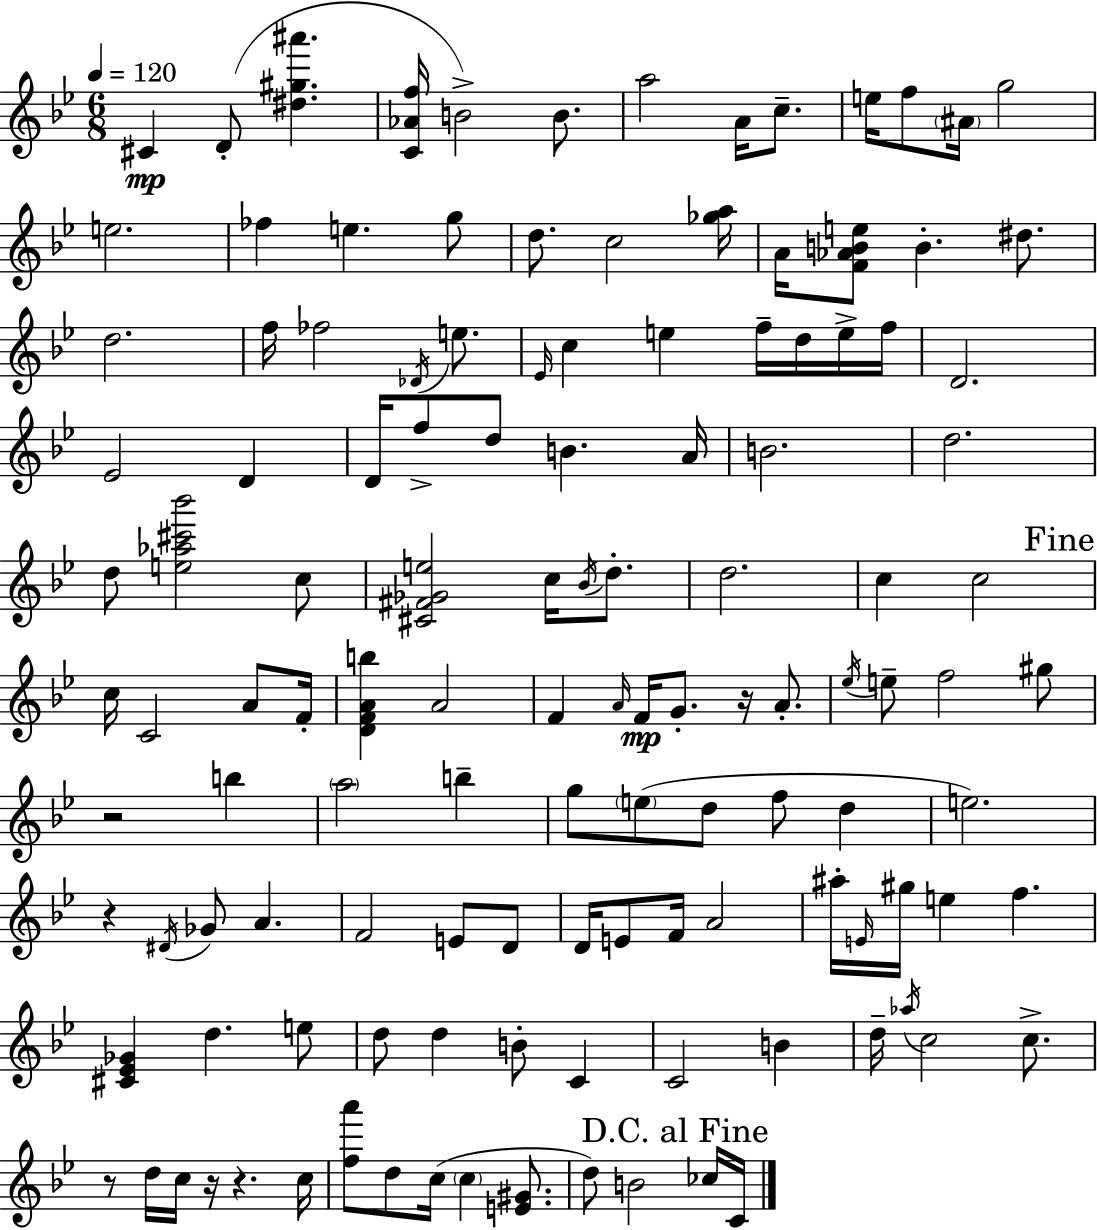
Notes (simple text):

C#4/q D4/e [D#5,G#5,A#6]/q. [C4,Ab4,F5]/s B4/h B4/e. A5/h A4/s C5/e. E5/s F5/e A#4/s G5/h E5/h. Fb5/q E5/q. G5/e D5/e. C5/h [Gb5,A5]/s A4/s [F4,Ab4,B4,E5]/e B4/q. D#5/e. D5/h. F5/s Fb5/h {Db4/s} E5/e. {Eb4/s} C5/q E5/q F5/s D5/s E5/s F5/s D4/h. Eb4/h D4/q D4/s F5/e D5/e B4/q. A4/s B4/h. D5/h. D5/e [E5,Ab5,C#6,Bb6]/h C5/e [C#4,F#4,Gb4,E5]/h C5/s {Bb4/s} D5/e. D5/h. C5/q C5/h C5/s C4/h A4/e F4/s [D4,F4,A4,B5]/q A4/h F4/q {A4/s} F4/s G4/e. R/s A4/e. {Eb5/s} E5/e F5/h G#5/e R/h B5/q A5/h B5/q G5/e E5/e D5/e F5/e D5/q E5/h. R/q {D#4/s} Gb4/e A4/q. F4/h E4/e D4/e D4/s E4/e F4/s A4/h A#5/s {E4/s} G#5/s E5/q F5/q. [C#4,Eb4,Gb4]/q D5/q. E5/e D5/e D5/q B4/e C4/q C4/h B4/q D5/s {Ab5/s} C5/h C5/e. R/e D5/s C5/s R/s R/q. C5/s [F5,A6]/e D5/e C5/s C5/q [E4,G#4]/e. D5/e B4/h Cb5/s C4/s